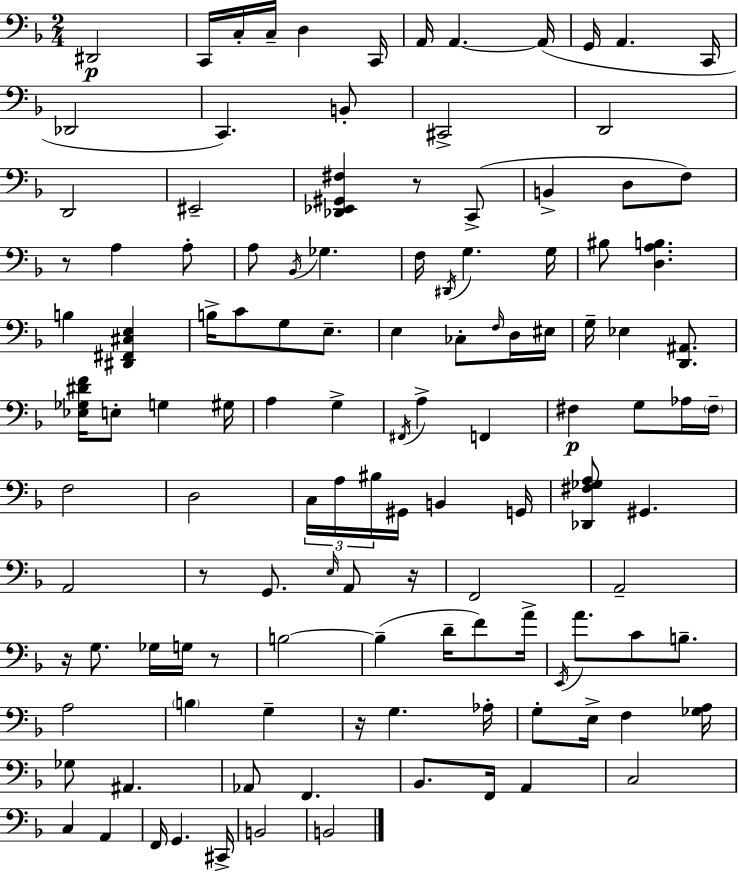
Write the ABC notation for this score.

X:1
T:
M:2/4
L:1/8
K:F clef=bass
!p!^D,,4 | C,,/2 .C,/2 !tenuto!C,/2 D,2 C,,/2 | A,,/2 A,,3- (A,,/2 | G,,/2 A,,3 C,,/2 |
_D,,4 | C,,3) .=B,, | !accent!^C,,4 | D,,4 |
D,,4 | !tenuto!^E,,4 | [_D,,_E,,^G,,^F,]2 z (!accent!C,, | !accent!=B,,2 D, F,) |
z A,2 .A, | A, {/B,,/2} _G,3 | F,/2 {/^D,,/2} G,3 G,/2 | ^B, [D,A,=B,]3 |
=B,2 [^D,,^F,,^C,E,]2 | !accent!=B,/2 C G, !tenuto!E,3/2 | E,2 ._C, {F,/2} D,/2 ^E,/2 | !tenuto!G,/2 _E,2 [D,,^A,,]3/2 |
[_E,_G,^DF]/2 .=E, =G,2 ^G,/2 | A,2 !accent!G,2 | {/^F,,/2} !accent!A,2 =F,,2 | !p!^F,2 G, _A,/2 !tenuto!^F,/2 |
F,4 | D,4 | (3C,/2 A,/2 ^B,/2 ^G,,/2 =B,,2 =G,,/2 | [_D,,^F,_G,A,] ^G,,3 |
A,,4 | z G,,3/2 {E,/2} A,, z/2 | F,,4 | !tenuto!A,,4 |
z/2 G,3/2 _G,/2 =G,/2 z | =B,4- | (!tenuto!=B,2 !tenuto!D/2 F) !accent!A/2 | {/E,,/2} A3/2 C !tenuto!=B,3/2 |
A,4 | =B,2 !tenuto!G,2 | z/2 G,3 ._A,/2 | .G, !accent!E,/2 F,2 [_G,A,]/2 |
_G, ^A,,3 | _A,, F,,3 | B,,3/2 F,,/2 A,,2 | C,4 |
C,2 A,,2 | F,,/2 G,,3 !accent!^C,,/2 | =B,,4 | =B,,4 |]